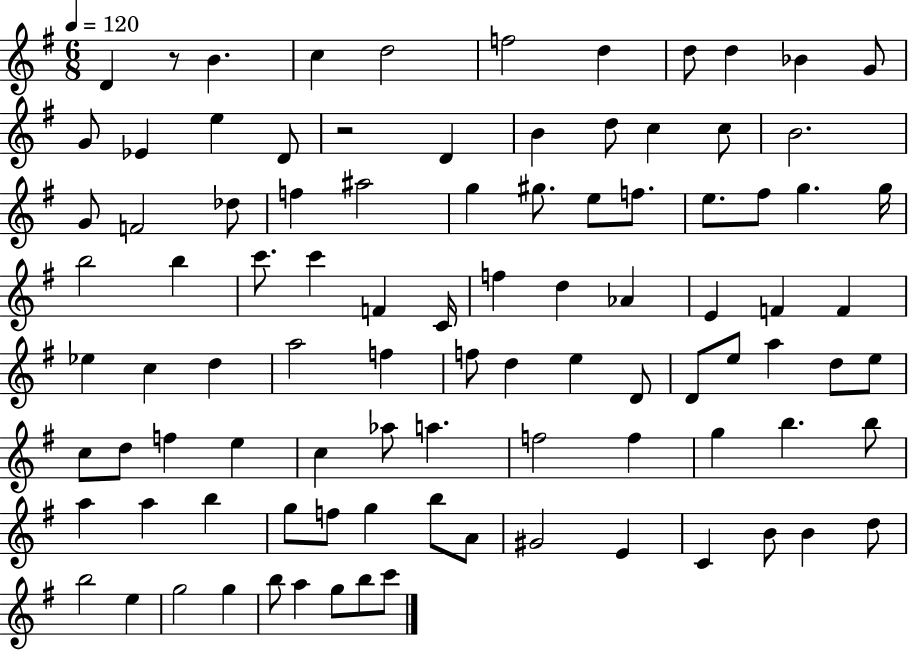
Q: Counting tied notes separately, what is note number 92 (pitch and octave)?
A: G5